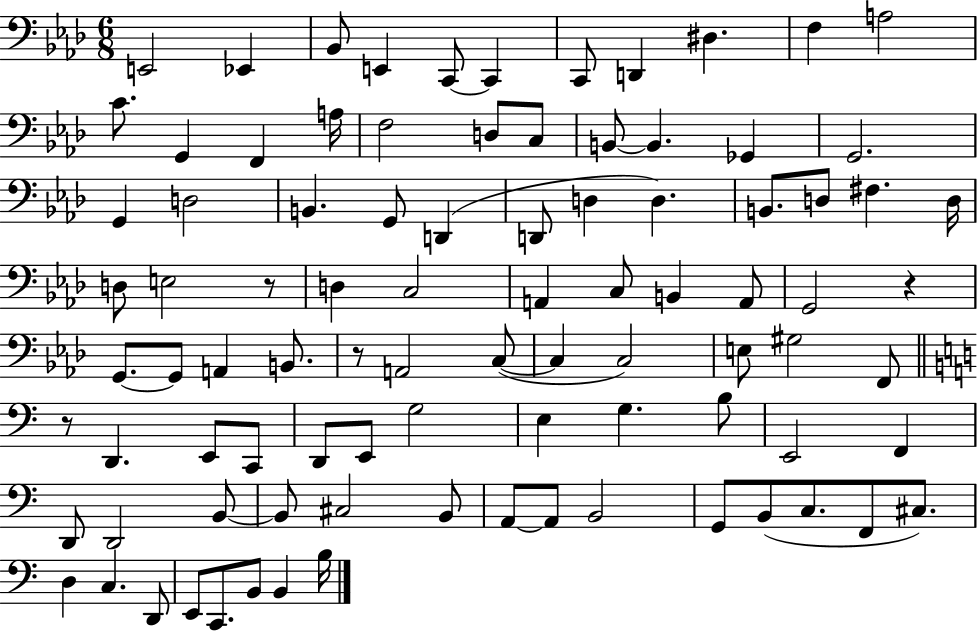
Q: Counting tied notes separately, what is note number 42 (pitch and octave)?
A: A2